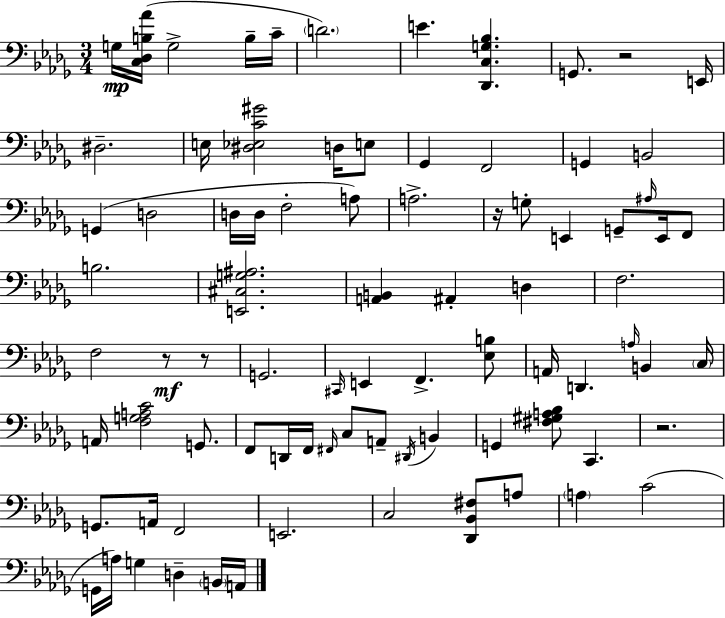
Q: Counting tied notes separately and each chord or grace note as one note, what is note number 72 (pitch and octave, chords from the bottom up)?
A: C4